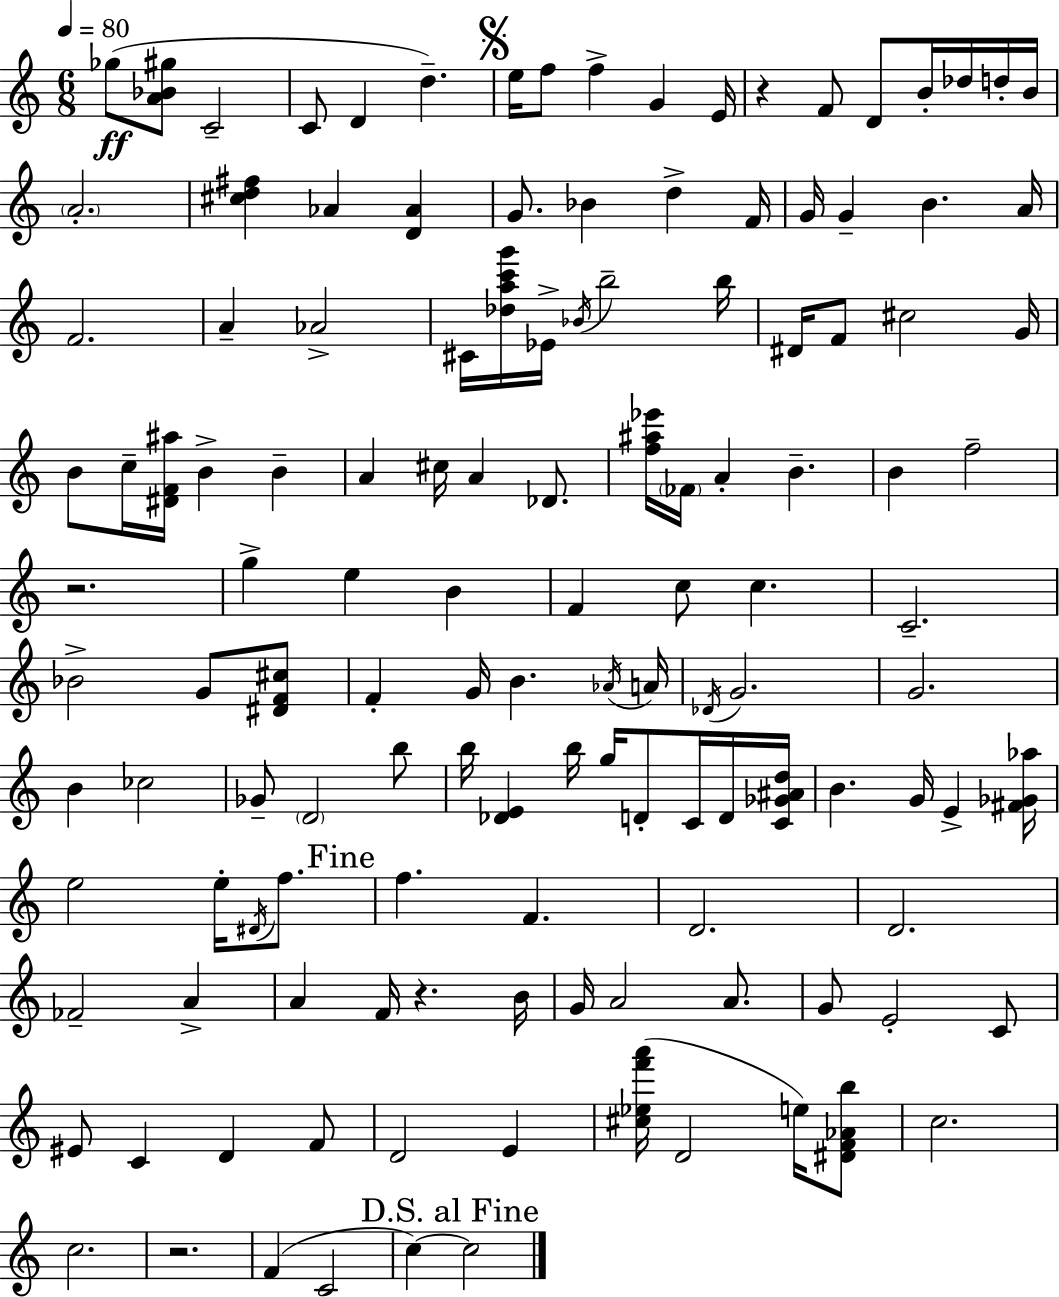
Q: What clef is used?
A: treble